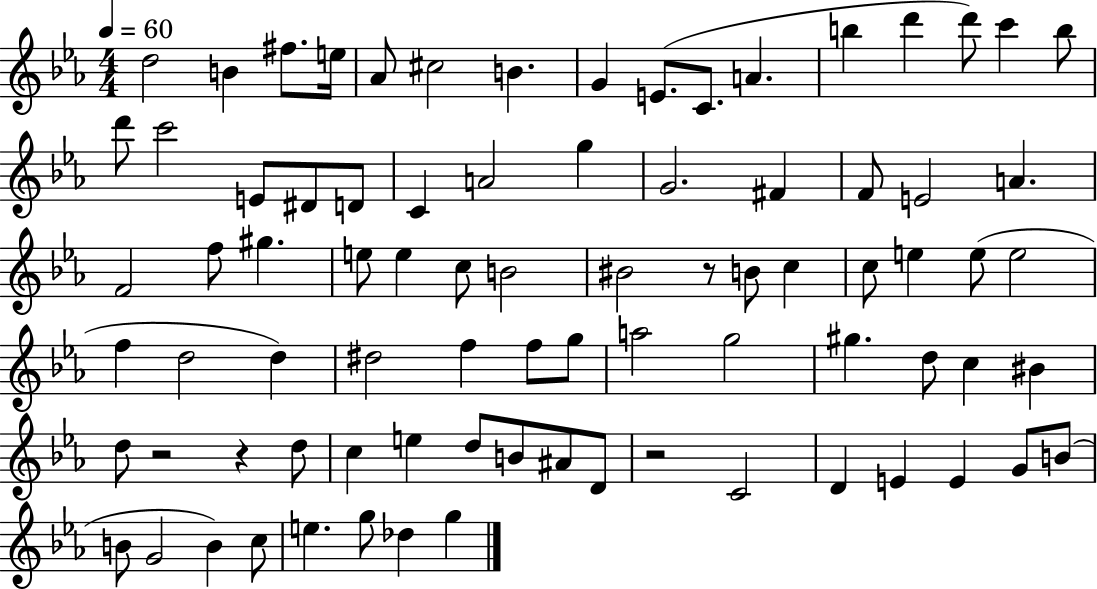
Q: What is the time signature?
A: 4/4